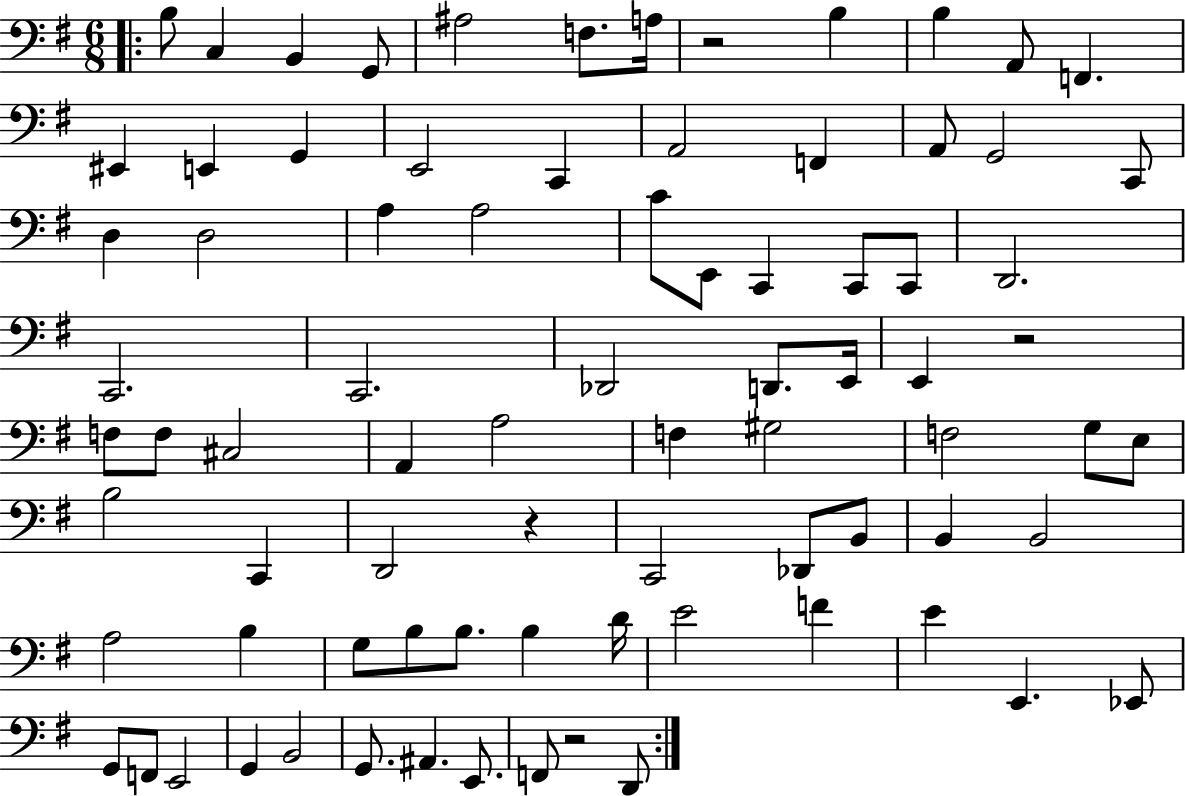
B3/e C3/q B2/q G2/e A#3/h F3/e. A3/s R/h B3/q B3/q A2/e F2/q. E#2/q E2/q G2/q E2/h C2/q A2/h F2/q A2/e G2/h C2/e D3/q D3/h A3/q A3/h C4/e E2/e C2/q C2/e C2/e D2/h. C2/h. C2/h. Db2/h D2/e. E2/s E2/q R/h F3/e F3/e C#3/h A2/q A3/h F3/q G#3/h F3/h G3/e E3/e B3/h C2/q D2/h R/q C2/h Db2/e B2/e B2/q B2/h A3/h B3/q G3/e B3/e B3/e. B3/q D4/s E4/h F4/q E4/q E2/q. Eb2/e G2/e F2/e E2/h G2/q B2/h G2/e. A#2/q. E2/e. F2/e R/h D2/e